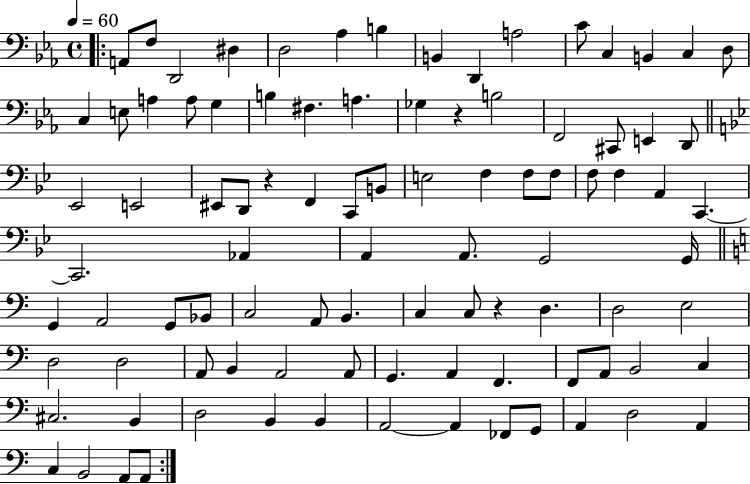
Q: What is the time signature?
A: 4/4